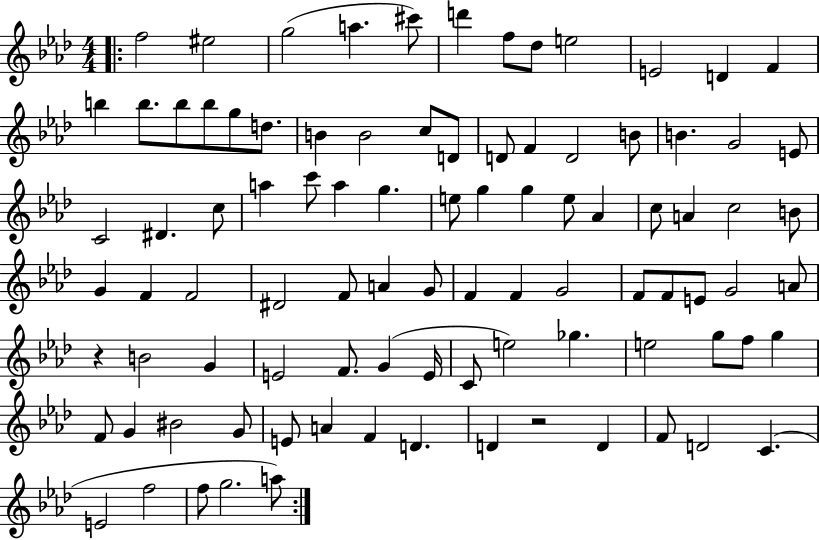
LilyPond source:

{
  \clef treble
  \numericTimeSignature
  \time 4/4
  \key aes \major
  \repeat volta 2 { \bar ".|:" f''2 eis''2 | g''2( a''4. cis'''8) | d'''4 f''8 des''8 e''2 | e'2 d'4 f'4 | \break b''4 b''8. b''8 b''8 g''8 d''8. | b'4 b'2 c''8 d'8 | d'8 f'4 d'2 b'8 | b'4. g'2 e'8 | \break c'2 dis'4. c''8 | a''4 c'''8 a''4 g''4. | e''8 g''4 g''4 e''8 aes'4 | c''8 a'4 c''2 b'8 | \break g'4 f'4 f'2 | dis'2 f'8 a'4 g'8 | f'4 f'4 g'2 | f'8 f'8 e'8 g'2 a'8 | \break r4 b'2 g'4 | e'2 f'8. g'4( e'16 | c'8 e''2) ges''4. | e''2 g''8 f''8 g''4 | \break f'8 g'4 bis'2 g'8 | e'8 a'4 f'4 d'4. | d'4 r2 d'4 | f'8 d'2 c'4.( | \break e'2 f''2 | f''8 g''2. a''8) | }
}